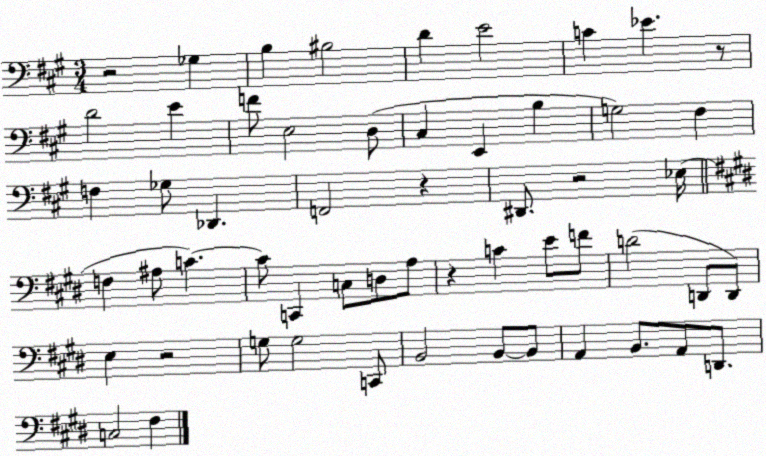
X:1
T:
M:3/4
L:1/8
K:A clef=bass
z4 _G,2 | B,2 ^B,4 | D2 E4 | =C2 _E3 z |
D4 E2 | =F E,4 (D, | C,2 E,,2 B,2 | =G,4) F,2 |
=F,2 _G, _D,,3 | =F,,4 z2 | ^D,,3/2 z4 (_E,/2 ||
K:E clef=bass
=F,2 ^A, =C3-) | =C =C,,2 =C, =D, A, | z2 =C2 E =F | (=D4 =D,, =D,,) |
E,2 z4 | =G, =G,4 =C,, | B,,4 B,,- B,, | A,,2 B,,3/2 A,, =D,,3/2 |
=C,4 F,2 |]